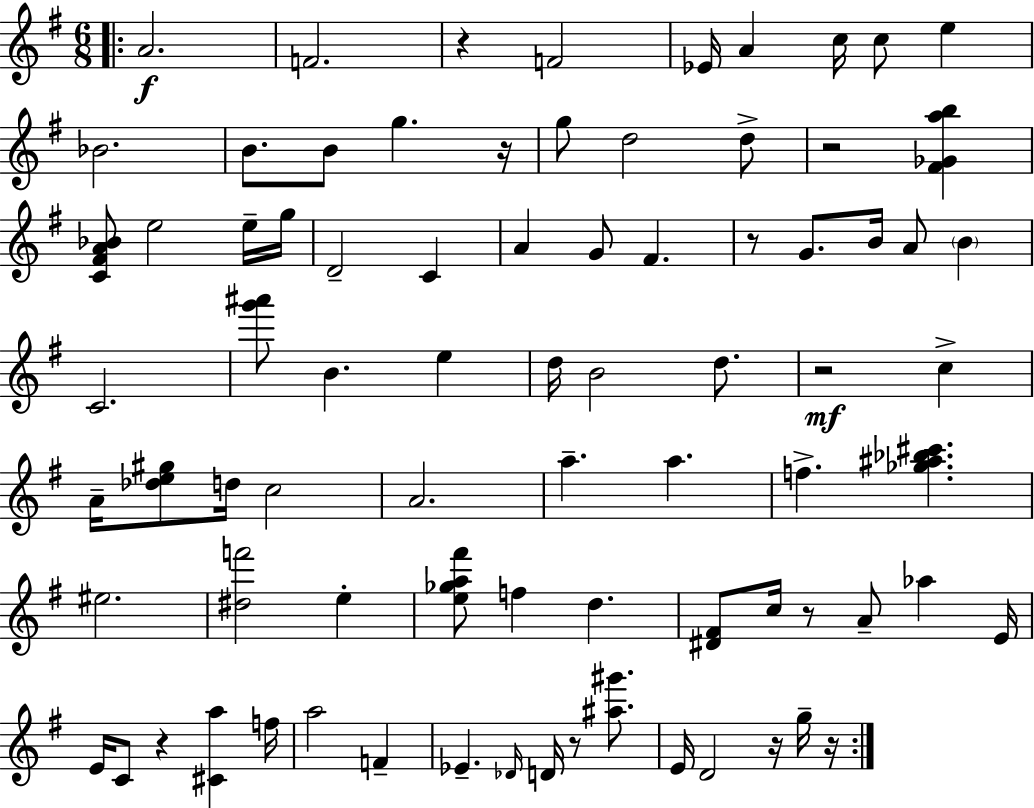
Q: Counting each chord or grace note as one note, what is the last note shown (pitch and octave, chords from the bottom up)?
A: G5